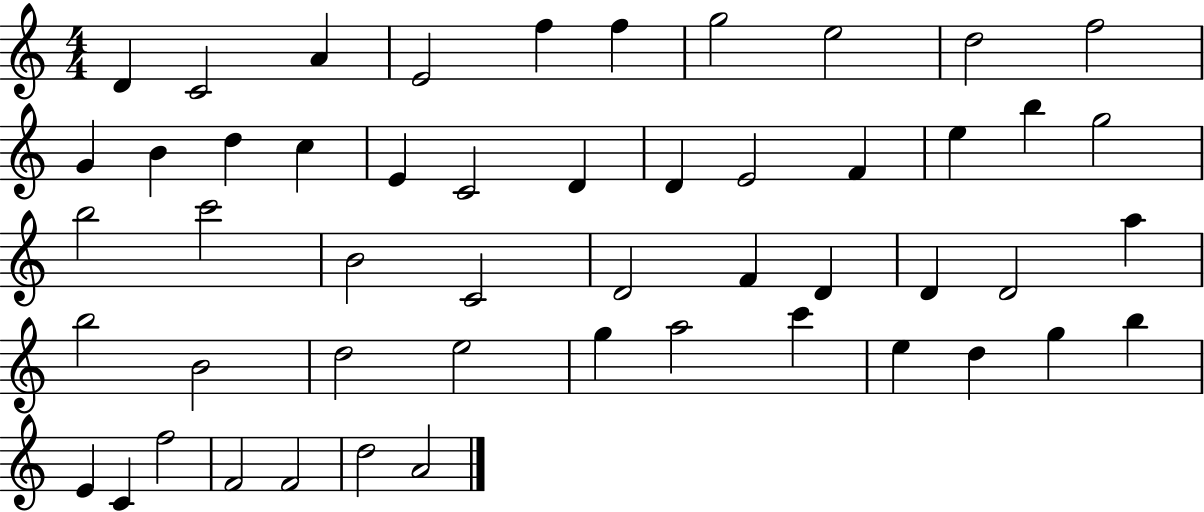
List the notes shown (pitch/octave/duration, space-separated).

D4/q C4/h A4/q E4/h F5/q F5/q G5/h E5/h D5/h F5/h G4/q B4/q D5/q C5/q E4/q C4/h D4/q D4/q E4/h F4/q E5/q B5/q G5/h B5/h C6/h B4/h C4/h D4/h F4/q D4/q D4/q D4/h A5/q B5/h B4/h D5/h E5/h G5/q A5/h C6/q E5/q D5/q G5/q B5/q E4/q C4/q F5/h F4/h F4/h D5/h A4/h